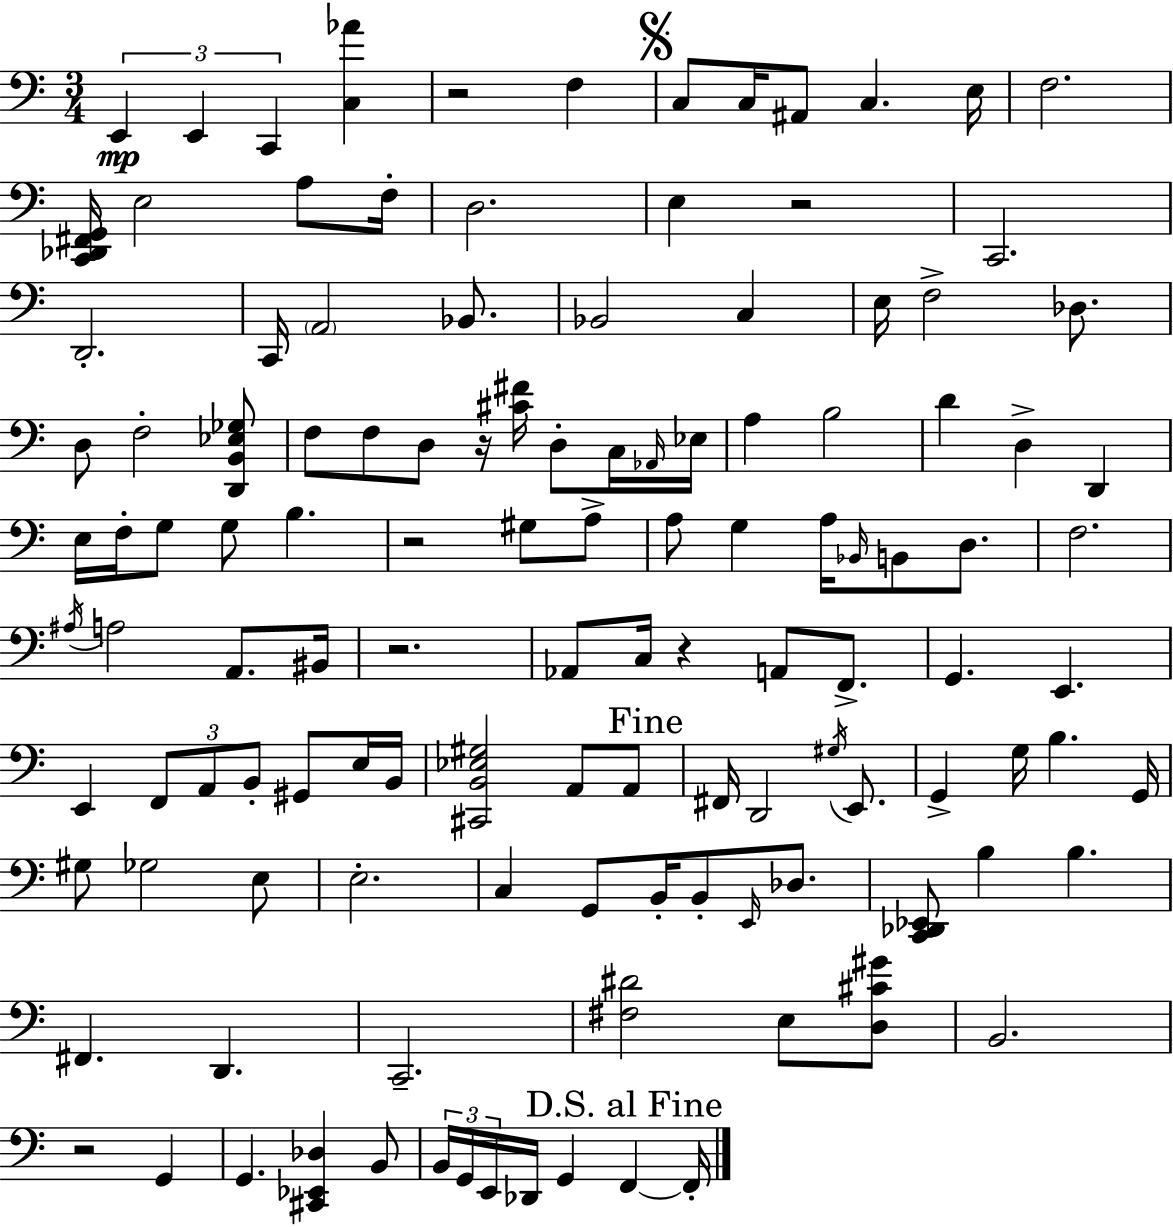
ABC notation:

X:1
T:
M:3/4
L:1/8
K:Am clef=bass
(3!mp!E,,2 E,,2 C,,2 [C,_A]2 | z4 F,2 !segno!| C, C,/2 ^A,, C,3 E,/2 | F,6 |
[C,,_D,,^F,,G,,]/2 E,4 A, .=F,/2 | D,6 | E,2 z4 | C,,6 |
.D,,6 | C,,/2 A,,4 _B,,3/2 | _B,,4 C,2 | E,/2 !accent!F,4 _D,3/2 |
D, .F,4 [D,,B,,_E,_G,] | F, F, D, z/2 [^C^F]/2 .D, =C,/2 {_A,,/2} _E,/2 | A,2 B,4 | D2 !accent!D,2 D,,2 |
E,/2 .F,/2 G, G, B,3 | z4 ^G, !accent!A, | A, G,2 A,/2 {_B,,/2} =B,, D,3/2 | F,6 |
{/^A,/2} =A,4 =A,,3/2 ^B,,/2 | z6 | _A,, C,/2 z2 =A,, !accent!F,,3/2 | G,,3 E,,3 |
E,,2 (3F,, A,, .B,, ^G,, E,/2 B,,/2 | [^C,,B,,_E,^G,]4 A,, A,, "^Fine"| ^F,,/2 D,,4 {/^G,/2} E,,3/2 | !accent!G,,2 G,/2 B,3 G,,/2 |
^G, _G,4 E, | .E,6 | C,2 G,, .B,,/2 .B,, {E,,/2} _D,3/2 | [C,,_D,,_E,,] B,2 B,3 |
^F,,3 D,,3 | !tenuto!C,,6 | [^F,^D]4 E, [=D,^C^G] | B,,6 |
z4 G,,2 | G,,3 [^C,,_E,,_D,]2 B,, | (3B,,/2 G,,/2 E,,/2 _D,,/2 G,,2 F,,2- .F,,/2 "^D.S. al Fine"|]